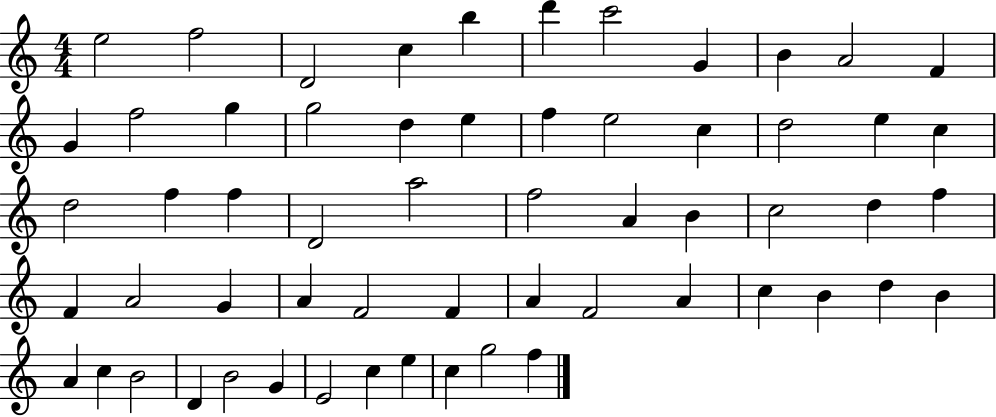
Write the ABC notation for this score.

X:1
T:
M:4/4
L:1/8
K:C
e4 f4 | D4 c2 b2 | d'2 c'4 G2 | B2 A4 F2 |
G2 f4 g2 | g4 d2 e2 | f2 e4 c2 | d4 e2 c2 |
d4 f2 f2 | D4 a4 | f4 A2 B2 | c4 d2 f2 |
F2 A4 G2 | A2 F4 F2 | A2 F4 A2 | c2 B2 d2 B2 |
A2 c2 B4 | D2 B4 G2 | E4 c2 e2 | c2 g4 f2 |]